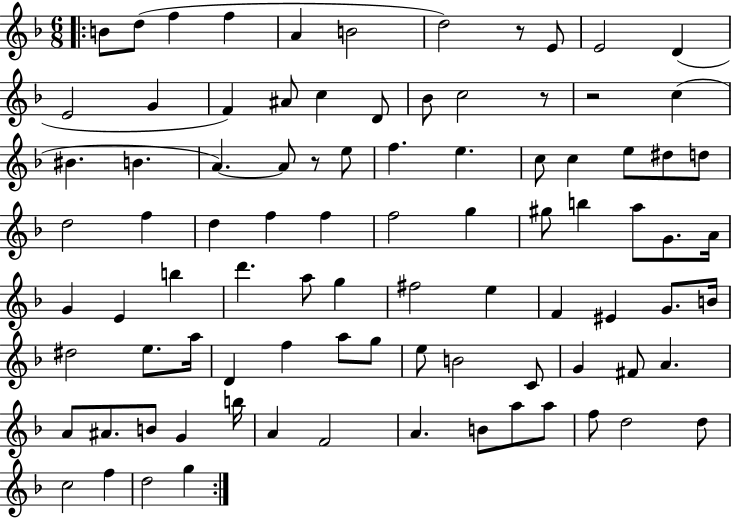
B4/e D5/e F5/q F5/q A4/q B4/h D5/h R/e E4/e E4/h D4/q E4/h G4/q F4/q A#4/e C5/q D4/e Bb4/e C5/h R/e R/h C5/q B#4/q. B4/q. A4/q. A4/e R/e E5/e F5/q. E5/q. C5/e C5/q E5/e D#5/e D5/e D5/h F5/q D5/q F5/q F5/q F5/h G5/q G#5/e B5/q A5/e G4/e. A4/s G4/q E4/q B5/q D6/q. A5/e G5/q F#5/h E5/q F4/q E#4/q G4/e. B4/s D#5/h E5/e. A5/s D4/q F5/q A5/e G5/e E5/e B4/h C4/e G4/q F#4/e A4/q. A4/e A#4/e. B4/e G4/q B5/s A4/q F4/h A4/q. B4/e A5/e A5/e F5/e D5/h D5/e C5/h F5/q D5/h G5/q